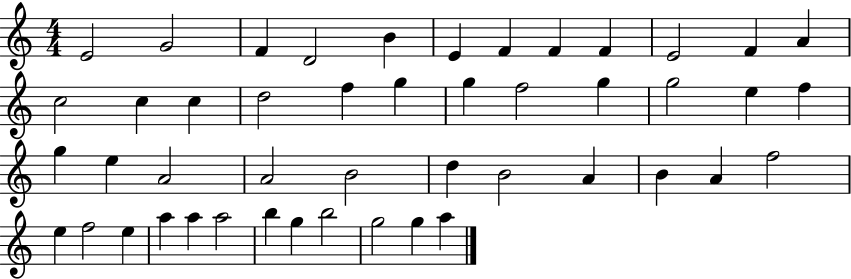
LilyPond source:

{
  \clef treble
  \numericTimeSignature
  \time 4/4
  \key c \major
  e'2 g'2 | f'4 d'2 b'4 | e'4 f'4 f'4 f'4 | e'2 f'4 a'4 | \break c''2 c''4 c''4 | d''2 f''4 g''4 | g''4 f''2 g''4 | g''2 e''4 f''4 | \break g''4 e''4 a'2 | a'2 b'2 | d''4 b'2 a'4 | b'4 a'4 f''2 | \break e''4 f''2 e''4 | a''4 a''4 a''2 | b''4 g''4 b''2 | g''2 g''4 a''4 | \break \bar "|."
}